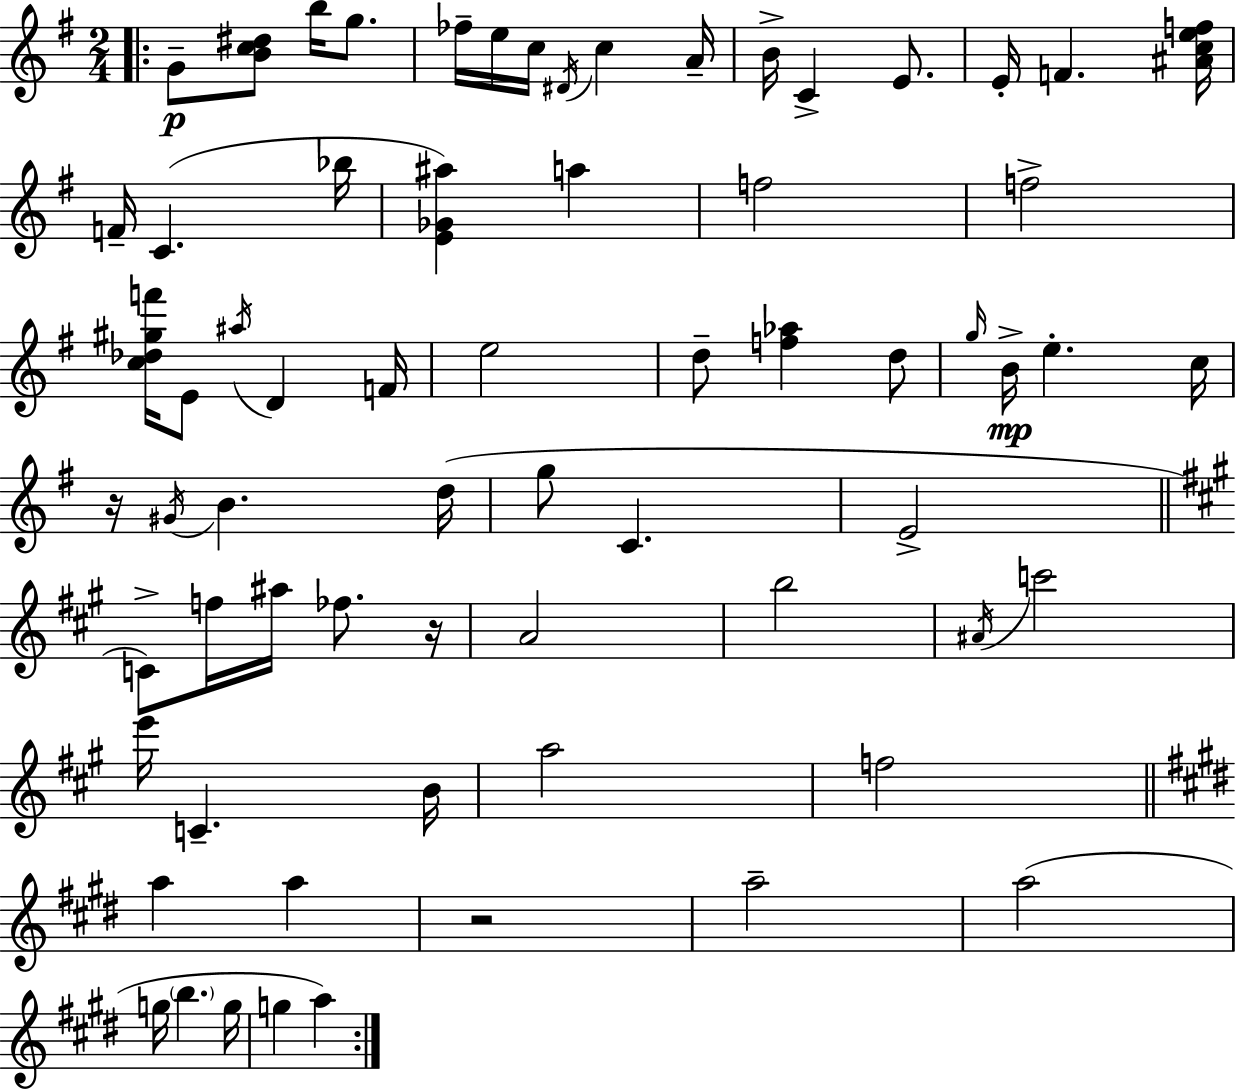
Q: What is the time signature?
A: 2/4